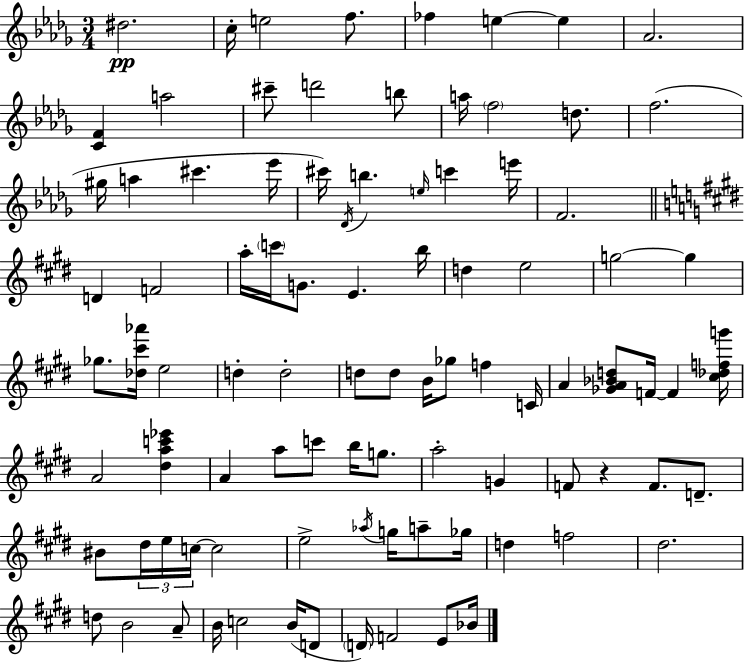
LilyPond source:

{
  \clef treble
  \numericTimeSignature
  \time 3/4
  \key bes \minor
  dis''2.\pp | c''16-. e''2 f''8. | fes''4 e''4~ e''4 | aes'2. | \break <c' f'>4 a''2 | cis'''8-- d'''2 b''8 | a''16 \parenthesize f''2 d''8. | f''2.( | \break gis''16 a''4 cis'''4. ees'''16 | cis'''16) \acciaccatura { des'16 } b''4. \grace { e''16 } c'''4 e'''16 | f'2. | \bar "||" \break \key e \major d'4 f'2 | a''16-. \parenthesize c'''16 g'8. e'4. b''16 | d''4 e''2 | g''2~ g''4 | \break ges''8. <des'' cis''' aes'''>16 e''2 | d''4-. d''2-. | d''8 d''8 b'16 ges''8 f''4 c'16 | a'4 <ges' a' bes' d''>8 f'16~ f'4 <cis'' des'' f'' g'''>16 | \break a'2 <dis'' a'' c''' ees'''>4 | a'4 a''8 c'''8 b''16 g''8. | a''2-. g'4 | f'8 r4 f'8. d'8.-- | \break bis'8 \tuplet 3/2 { dis''16 e''16 c''16~ } c''2 | e''2-> \acciaccatura { aes''16 } g''16 a''8-- ges''16 | d''4 f''2 | dis''2. | \break d''8 b'2 a'8-- | b'16 c''2 b'16( d'8 | \parenthesize d'16) f'2 e'8 bes'16 | \bar "|."
}